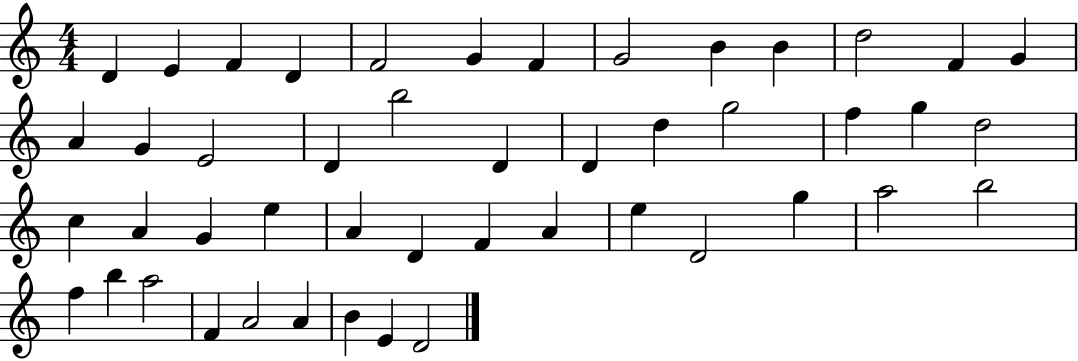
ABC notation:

X:1
T:
M:4/4
L:1/8
K:C
D2 E2 F2 D2 | F4 G2 F2 | G4 B2 B2 | d4 F2 G2 |
A2 G2 E4 | D2 b4 D2 | D2 d2 g4 | f2 g2 d4 |
c2 A2 G2 e2 | A2 D2 F2 A2 | e2 D4 g2 | a4 b4 |
f2 b2 a4 | F2 A4 A2 | B2 E2 D4 |]